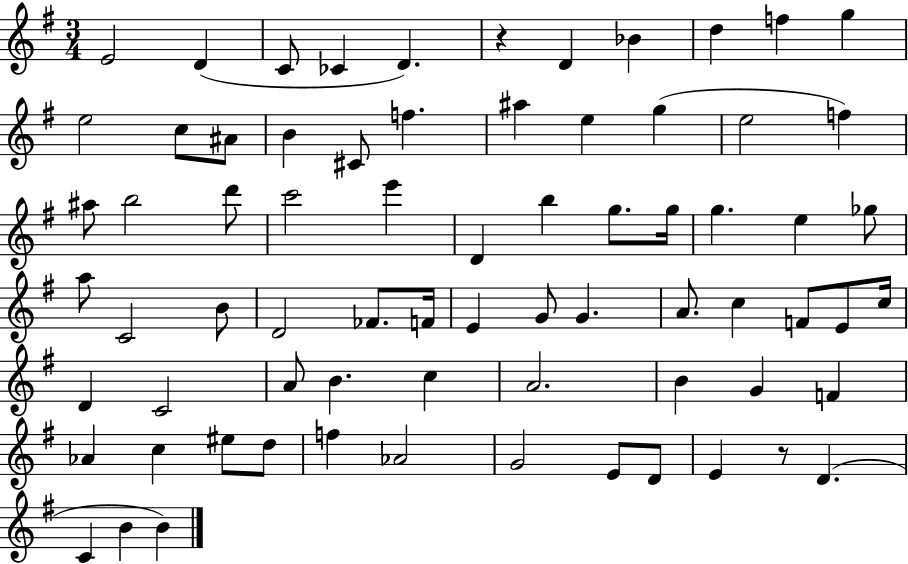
X:1
T:
M:3/4
L:1/8
K:G
E4 (D2 | C _C2 D3) | z2 D2 _B2 | d2 =f2 g2 |
e4 c ^A | B2 ^C =f3 | ^a2 e2 (g2 | e4 =f2) |
^a b4 d' | c'4 e'2 | D2 b2 g3/2 g/2 | g3 e2 _g |
a C4 B | D4 _F3/2 =F/2 | E2 G G3 | A3/2 c2 =F E c/2 |
D2 C4 | A B3 c2 | A6 | B2 G2 =F2 |
_A2 c2 ^e d | =f2 _A4 | G4 E D | E2 z (D3 |
C2 B2 B2) |]